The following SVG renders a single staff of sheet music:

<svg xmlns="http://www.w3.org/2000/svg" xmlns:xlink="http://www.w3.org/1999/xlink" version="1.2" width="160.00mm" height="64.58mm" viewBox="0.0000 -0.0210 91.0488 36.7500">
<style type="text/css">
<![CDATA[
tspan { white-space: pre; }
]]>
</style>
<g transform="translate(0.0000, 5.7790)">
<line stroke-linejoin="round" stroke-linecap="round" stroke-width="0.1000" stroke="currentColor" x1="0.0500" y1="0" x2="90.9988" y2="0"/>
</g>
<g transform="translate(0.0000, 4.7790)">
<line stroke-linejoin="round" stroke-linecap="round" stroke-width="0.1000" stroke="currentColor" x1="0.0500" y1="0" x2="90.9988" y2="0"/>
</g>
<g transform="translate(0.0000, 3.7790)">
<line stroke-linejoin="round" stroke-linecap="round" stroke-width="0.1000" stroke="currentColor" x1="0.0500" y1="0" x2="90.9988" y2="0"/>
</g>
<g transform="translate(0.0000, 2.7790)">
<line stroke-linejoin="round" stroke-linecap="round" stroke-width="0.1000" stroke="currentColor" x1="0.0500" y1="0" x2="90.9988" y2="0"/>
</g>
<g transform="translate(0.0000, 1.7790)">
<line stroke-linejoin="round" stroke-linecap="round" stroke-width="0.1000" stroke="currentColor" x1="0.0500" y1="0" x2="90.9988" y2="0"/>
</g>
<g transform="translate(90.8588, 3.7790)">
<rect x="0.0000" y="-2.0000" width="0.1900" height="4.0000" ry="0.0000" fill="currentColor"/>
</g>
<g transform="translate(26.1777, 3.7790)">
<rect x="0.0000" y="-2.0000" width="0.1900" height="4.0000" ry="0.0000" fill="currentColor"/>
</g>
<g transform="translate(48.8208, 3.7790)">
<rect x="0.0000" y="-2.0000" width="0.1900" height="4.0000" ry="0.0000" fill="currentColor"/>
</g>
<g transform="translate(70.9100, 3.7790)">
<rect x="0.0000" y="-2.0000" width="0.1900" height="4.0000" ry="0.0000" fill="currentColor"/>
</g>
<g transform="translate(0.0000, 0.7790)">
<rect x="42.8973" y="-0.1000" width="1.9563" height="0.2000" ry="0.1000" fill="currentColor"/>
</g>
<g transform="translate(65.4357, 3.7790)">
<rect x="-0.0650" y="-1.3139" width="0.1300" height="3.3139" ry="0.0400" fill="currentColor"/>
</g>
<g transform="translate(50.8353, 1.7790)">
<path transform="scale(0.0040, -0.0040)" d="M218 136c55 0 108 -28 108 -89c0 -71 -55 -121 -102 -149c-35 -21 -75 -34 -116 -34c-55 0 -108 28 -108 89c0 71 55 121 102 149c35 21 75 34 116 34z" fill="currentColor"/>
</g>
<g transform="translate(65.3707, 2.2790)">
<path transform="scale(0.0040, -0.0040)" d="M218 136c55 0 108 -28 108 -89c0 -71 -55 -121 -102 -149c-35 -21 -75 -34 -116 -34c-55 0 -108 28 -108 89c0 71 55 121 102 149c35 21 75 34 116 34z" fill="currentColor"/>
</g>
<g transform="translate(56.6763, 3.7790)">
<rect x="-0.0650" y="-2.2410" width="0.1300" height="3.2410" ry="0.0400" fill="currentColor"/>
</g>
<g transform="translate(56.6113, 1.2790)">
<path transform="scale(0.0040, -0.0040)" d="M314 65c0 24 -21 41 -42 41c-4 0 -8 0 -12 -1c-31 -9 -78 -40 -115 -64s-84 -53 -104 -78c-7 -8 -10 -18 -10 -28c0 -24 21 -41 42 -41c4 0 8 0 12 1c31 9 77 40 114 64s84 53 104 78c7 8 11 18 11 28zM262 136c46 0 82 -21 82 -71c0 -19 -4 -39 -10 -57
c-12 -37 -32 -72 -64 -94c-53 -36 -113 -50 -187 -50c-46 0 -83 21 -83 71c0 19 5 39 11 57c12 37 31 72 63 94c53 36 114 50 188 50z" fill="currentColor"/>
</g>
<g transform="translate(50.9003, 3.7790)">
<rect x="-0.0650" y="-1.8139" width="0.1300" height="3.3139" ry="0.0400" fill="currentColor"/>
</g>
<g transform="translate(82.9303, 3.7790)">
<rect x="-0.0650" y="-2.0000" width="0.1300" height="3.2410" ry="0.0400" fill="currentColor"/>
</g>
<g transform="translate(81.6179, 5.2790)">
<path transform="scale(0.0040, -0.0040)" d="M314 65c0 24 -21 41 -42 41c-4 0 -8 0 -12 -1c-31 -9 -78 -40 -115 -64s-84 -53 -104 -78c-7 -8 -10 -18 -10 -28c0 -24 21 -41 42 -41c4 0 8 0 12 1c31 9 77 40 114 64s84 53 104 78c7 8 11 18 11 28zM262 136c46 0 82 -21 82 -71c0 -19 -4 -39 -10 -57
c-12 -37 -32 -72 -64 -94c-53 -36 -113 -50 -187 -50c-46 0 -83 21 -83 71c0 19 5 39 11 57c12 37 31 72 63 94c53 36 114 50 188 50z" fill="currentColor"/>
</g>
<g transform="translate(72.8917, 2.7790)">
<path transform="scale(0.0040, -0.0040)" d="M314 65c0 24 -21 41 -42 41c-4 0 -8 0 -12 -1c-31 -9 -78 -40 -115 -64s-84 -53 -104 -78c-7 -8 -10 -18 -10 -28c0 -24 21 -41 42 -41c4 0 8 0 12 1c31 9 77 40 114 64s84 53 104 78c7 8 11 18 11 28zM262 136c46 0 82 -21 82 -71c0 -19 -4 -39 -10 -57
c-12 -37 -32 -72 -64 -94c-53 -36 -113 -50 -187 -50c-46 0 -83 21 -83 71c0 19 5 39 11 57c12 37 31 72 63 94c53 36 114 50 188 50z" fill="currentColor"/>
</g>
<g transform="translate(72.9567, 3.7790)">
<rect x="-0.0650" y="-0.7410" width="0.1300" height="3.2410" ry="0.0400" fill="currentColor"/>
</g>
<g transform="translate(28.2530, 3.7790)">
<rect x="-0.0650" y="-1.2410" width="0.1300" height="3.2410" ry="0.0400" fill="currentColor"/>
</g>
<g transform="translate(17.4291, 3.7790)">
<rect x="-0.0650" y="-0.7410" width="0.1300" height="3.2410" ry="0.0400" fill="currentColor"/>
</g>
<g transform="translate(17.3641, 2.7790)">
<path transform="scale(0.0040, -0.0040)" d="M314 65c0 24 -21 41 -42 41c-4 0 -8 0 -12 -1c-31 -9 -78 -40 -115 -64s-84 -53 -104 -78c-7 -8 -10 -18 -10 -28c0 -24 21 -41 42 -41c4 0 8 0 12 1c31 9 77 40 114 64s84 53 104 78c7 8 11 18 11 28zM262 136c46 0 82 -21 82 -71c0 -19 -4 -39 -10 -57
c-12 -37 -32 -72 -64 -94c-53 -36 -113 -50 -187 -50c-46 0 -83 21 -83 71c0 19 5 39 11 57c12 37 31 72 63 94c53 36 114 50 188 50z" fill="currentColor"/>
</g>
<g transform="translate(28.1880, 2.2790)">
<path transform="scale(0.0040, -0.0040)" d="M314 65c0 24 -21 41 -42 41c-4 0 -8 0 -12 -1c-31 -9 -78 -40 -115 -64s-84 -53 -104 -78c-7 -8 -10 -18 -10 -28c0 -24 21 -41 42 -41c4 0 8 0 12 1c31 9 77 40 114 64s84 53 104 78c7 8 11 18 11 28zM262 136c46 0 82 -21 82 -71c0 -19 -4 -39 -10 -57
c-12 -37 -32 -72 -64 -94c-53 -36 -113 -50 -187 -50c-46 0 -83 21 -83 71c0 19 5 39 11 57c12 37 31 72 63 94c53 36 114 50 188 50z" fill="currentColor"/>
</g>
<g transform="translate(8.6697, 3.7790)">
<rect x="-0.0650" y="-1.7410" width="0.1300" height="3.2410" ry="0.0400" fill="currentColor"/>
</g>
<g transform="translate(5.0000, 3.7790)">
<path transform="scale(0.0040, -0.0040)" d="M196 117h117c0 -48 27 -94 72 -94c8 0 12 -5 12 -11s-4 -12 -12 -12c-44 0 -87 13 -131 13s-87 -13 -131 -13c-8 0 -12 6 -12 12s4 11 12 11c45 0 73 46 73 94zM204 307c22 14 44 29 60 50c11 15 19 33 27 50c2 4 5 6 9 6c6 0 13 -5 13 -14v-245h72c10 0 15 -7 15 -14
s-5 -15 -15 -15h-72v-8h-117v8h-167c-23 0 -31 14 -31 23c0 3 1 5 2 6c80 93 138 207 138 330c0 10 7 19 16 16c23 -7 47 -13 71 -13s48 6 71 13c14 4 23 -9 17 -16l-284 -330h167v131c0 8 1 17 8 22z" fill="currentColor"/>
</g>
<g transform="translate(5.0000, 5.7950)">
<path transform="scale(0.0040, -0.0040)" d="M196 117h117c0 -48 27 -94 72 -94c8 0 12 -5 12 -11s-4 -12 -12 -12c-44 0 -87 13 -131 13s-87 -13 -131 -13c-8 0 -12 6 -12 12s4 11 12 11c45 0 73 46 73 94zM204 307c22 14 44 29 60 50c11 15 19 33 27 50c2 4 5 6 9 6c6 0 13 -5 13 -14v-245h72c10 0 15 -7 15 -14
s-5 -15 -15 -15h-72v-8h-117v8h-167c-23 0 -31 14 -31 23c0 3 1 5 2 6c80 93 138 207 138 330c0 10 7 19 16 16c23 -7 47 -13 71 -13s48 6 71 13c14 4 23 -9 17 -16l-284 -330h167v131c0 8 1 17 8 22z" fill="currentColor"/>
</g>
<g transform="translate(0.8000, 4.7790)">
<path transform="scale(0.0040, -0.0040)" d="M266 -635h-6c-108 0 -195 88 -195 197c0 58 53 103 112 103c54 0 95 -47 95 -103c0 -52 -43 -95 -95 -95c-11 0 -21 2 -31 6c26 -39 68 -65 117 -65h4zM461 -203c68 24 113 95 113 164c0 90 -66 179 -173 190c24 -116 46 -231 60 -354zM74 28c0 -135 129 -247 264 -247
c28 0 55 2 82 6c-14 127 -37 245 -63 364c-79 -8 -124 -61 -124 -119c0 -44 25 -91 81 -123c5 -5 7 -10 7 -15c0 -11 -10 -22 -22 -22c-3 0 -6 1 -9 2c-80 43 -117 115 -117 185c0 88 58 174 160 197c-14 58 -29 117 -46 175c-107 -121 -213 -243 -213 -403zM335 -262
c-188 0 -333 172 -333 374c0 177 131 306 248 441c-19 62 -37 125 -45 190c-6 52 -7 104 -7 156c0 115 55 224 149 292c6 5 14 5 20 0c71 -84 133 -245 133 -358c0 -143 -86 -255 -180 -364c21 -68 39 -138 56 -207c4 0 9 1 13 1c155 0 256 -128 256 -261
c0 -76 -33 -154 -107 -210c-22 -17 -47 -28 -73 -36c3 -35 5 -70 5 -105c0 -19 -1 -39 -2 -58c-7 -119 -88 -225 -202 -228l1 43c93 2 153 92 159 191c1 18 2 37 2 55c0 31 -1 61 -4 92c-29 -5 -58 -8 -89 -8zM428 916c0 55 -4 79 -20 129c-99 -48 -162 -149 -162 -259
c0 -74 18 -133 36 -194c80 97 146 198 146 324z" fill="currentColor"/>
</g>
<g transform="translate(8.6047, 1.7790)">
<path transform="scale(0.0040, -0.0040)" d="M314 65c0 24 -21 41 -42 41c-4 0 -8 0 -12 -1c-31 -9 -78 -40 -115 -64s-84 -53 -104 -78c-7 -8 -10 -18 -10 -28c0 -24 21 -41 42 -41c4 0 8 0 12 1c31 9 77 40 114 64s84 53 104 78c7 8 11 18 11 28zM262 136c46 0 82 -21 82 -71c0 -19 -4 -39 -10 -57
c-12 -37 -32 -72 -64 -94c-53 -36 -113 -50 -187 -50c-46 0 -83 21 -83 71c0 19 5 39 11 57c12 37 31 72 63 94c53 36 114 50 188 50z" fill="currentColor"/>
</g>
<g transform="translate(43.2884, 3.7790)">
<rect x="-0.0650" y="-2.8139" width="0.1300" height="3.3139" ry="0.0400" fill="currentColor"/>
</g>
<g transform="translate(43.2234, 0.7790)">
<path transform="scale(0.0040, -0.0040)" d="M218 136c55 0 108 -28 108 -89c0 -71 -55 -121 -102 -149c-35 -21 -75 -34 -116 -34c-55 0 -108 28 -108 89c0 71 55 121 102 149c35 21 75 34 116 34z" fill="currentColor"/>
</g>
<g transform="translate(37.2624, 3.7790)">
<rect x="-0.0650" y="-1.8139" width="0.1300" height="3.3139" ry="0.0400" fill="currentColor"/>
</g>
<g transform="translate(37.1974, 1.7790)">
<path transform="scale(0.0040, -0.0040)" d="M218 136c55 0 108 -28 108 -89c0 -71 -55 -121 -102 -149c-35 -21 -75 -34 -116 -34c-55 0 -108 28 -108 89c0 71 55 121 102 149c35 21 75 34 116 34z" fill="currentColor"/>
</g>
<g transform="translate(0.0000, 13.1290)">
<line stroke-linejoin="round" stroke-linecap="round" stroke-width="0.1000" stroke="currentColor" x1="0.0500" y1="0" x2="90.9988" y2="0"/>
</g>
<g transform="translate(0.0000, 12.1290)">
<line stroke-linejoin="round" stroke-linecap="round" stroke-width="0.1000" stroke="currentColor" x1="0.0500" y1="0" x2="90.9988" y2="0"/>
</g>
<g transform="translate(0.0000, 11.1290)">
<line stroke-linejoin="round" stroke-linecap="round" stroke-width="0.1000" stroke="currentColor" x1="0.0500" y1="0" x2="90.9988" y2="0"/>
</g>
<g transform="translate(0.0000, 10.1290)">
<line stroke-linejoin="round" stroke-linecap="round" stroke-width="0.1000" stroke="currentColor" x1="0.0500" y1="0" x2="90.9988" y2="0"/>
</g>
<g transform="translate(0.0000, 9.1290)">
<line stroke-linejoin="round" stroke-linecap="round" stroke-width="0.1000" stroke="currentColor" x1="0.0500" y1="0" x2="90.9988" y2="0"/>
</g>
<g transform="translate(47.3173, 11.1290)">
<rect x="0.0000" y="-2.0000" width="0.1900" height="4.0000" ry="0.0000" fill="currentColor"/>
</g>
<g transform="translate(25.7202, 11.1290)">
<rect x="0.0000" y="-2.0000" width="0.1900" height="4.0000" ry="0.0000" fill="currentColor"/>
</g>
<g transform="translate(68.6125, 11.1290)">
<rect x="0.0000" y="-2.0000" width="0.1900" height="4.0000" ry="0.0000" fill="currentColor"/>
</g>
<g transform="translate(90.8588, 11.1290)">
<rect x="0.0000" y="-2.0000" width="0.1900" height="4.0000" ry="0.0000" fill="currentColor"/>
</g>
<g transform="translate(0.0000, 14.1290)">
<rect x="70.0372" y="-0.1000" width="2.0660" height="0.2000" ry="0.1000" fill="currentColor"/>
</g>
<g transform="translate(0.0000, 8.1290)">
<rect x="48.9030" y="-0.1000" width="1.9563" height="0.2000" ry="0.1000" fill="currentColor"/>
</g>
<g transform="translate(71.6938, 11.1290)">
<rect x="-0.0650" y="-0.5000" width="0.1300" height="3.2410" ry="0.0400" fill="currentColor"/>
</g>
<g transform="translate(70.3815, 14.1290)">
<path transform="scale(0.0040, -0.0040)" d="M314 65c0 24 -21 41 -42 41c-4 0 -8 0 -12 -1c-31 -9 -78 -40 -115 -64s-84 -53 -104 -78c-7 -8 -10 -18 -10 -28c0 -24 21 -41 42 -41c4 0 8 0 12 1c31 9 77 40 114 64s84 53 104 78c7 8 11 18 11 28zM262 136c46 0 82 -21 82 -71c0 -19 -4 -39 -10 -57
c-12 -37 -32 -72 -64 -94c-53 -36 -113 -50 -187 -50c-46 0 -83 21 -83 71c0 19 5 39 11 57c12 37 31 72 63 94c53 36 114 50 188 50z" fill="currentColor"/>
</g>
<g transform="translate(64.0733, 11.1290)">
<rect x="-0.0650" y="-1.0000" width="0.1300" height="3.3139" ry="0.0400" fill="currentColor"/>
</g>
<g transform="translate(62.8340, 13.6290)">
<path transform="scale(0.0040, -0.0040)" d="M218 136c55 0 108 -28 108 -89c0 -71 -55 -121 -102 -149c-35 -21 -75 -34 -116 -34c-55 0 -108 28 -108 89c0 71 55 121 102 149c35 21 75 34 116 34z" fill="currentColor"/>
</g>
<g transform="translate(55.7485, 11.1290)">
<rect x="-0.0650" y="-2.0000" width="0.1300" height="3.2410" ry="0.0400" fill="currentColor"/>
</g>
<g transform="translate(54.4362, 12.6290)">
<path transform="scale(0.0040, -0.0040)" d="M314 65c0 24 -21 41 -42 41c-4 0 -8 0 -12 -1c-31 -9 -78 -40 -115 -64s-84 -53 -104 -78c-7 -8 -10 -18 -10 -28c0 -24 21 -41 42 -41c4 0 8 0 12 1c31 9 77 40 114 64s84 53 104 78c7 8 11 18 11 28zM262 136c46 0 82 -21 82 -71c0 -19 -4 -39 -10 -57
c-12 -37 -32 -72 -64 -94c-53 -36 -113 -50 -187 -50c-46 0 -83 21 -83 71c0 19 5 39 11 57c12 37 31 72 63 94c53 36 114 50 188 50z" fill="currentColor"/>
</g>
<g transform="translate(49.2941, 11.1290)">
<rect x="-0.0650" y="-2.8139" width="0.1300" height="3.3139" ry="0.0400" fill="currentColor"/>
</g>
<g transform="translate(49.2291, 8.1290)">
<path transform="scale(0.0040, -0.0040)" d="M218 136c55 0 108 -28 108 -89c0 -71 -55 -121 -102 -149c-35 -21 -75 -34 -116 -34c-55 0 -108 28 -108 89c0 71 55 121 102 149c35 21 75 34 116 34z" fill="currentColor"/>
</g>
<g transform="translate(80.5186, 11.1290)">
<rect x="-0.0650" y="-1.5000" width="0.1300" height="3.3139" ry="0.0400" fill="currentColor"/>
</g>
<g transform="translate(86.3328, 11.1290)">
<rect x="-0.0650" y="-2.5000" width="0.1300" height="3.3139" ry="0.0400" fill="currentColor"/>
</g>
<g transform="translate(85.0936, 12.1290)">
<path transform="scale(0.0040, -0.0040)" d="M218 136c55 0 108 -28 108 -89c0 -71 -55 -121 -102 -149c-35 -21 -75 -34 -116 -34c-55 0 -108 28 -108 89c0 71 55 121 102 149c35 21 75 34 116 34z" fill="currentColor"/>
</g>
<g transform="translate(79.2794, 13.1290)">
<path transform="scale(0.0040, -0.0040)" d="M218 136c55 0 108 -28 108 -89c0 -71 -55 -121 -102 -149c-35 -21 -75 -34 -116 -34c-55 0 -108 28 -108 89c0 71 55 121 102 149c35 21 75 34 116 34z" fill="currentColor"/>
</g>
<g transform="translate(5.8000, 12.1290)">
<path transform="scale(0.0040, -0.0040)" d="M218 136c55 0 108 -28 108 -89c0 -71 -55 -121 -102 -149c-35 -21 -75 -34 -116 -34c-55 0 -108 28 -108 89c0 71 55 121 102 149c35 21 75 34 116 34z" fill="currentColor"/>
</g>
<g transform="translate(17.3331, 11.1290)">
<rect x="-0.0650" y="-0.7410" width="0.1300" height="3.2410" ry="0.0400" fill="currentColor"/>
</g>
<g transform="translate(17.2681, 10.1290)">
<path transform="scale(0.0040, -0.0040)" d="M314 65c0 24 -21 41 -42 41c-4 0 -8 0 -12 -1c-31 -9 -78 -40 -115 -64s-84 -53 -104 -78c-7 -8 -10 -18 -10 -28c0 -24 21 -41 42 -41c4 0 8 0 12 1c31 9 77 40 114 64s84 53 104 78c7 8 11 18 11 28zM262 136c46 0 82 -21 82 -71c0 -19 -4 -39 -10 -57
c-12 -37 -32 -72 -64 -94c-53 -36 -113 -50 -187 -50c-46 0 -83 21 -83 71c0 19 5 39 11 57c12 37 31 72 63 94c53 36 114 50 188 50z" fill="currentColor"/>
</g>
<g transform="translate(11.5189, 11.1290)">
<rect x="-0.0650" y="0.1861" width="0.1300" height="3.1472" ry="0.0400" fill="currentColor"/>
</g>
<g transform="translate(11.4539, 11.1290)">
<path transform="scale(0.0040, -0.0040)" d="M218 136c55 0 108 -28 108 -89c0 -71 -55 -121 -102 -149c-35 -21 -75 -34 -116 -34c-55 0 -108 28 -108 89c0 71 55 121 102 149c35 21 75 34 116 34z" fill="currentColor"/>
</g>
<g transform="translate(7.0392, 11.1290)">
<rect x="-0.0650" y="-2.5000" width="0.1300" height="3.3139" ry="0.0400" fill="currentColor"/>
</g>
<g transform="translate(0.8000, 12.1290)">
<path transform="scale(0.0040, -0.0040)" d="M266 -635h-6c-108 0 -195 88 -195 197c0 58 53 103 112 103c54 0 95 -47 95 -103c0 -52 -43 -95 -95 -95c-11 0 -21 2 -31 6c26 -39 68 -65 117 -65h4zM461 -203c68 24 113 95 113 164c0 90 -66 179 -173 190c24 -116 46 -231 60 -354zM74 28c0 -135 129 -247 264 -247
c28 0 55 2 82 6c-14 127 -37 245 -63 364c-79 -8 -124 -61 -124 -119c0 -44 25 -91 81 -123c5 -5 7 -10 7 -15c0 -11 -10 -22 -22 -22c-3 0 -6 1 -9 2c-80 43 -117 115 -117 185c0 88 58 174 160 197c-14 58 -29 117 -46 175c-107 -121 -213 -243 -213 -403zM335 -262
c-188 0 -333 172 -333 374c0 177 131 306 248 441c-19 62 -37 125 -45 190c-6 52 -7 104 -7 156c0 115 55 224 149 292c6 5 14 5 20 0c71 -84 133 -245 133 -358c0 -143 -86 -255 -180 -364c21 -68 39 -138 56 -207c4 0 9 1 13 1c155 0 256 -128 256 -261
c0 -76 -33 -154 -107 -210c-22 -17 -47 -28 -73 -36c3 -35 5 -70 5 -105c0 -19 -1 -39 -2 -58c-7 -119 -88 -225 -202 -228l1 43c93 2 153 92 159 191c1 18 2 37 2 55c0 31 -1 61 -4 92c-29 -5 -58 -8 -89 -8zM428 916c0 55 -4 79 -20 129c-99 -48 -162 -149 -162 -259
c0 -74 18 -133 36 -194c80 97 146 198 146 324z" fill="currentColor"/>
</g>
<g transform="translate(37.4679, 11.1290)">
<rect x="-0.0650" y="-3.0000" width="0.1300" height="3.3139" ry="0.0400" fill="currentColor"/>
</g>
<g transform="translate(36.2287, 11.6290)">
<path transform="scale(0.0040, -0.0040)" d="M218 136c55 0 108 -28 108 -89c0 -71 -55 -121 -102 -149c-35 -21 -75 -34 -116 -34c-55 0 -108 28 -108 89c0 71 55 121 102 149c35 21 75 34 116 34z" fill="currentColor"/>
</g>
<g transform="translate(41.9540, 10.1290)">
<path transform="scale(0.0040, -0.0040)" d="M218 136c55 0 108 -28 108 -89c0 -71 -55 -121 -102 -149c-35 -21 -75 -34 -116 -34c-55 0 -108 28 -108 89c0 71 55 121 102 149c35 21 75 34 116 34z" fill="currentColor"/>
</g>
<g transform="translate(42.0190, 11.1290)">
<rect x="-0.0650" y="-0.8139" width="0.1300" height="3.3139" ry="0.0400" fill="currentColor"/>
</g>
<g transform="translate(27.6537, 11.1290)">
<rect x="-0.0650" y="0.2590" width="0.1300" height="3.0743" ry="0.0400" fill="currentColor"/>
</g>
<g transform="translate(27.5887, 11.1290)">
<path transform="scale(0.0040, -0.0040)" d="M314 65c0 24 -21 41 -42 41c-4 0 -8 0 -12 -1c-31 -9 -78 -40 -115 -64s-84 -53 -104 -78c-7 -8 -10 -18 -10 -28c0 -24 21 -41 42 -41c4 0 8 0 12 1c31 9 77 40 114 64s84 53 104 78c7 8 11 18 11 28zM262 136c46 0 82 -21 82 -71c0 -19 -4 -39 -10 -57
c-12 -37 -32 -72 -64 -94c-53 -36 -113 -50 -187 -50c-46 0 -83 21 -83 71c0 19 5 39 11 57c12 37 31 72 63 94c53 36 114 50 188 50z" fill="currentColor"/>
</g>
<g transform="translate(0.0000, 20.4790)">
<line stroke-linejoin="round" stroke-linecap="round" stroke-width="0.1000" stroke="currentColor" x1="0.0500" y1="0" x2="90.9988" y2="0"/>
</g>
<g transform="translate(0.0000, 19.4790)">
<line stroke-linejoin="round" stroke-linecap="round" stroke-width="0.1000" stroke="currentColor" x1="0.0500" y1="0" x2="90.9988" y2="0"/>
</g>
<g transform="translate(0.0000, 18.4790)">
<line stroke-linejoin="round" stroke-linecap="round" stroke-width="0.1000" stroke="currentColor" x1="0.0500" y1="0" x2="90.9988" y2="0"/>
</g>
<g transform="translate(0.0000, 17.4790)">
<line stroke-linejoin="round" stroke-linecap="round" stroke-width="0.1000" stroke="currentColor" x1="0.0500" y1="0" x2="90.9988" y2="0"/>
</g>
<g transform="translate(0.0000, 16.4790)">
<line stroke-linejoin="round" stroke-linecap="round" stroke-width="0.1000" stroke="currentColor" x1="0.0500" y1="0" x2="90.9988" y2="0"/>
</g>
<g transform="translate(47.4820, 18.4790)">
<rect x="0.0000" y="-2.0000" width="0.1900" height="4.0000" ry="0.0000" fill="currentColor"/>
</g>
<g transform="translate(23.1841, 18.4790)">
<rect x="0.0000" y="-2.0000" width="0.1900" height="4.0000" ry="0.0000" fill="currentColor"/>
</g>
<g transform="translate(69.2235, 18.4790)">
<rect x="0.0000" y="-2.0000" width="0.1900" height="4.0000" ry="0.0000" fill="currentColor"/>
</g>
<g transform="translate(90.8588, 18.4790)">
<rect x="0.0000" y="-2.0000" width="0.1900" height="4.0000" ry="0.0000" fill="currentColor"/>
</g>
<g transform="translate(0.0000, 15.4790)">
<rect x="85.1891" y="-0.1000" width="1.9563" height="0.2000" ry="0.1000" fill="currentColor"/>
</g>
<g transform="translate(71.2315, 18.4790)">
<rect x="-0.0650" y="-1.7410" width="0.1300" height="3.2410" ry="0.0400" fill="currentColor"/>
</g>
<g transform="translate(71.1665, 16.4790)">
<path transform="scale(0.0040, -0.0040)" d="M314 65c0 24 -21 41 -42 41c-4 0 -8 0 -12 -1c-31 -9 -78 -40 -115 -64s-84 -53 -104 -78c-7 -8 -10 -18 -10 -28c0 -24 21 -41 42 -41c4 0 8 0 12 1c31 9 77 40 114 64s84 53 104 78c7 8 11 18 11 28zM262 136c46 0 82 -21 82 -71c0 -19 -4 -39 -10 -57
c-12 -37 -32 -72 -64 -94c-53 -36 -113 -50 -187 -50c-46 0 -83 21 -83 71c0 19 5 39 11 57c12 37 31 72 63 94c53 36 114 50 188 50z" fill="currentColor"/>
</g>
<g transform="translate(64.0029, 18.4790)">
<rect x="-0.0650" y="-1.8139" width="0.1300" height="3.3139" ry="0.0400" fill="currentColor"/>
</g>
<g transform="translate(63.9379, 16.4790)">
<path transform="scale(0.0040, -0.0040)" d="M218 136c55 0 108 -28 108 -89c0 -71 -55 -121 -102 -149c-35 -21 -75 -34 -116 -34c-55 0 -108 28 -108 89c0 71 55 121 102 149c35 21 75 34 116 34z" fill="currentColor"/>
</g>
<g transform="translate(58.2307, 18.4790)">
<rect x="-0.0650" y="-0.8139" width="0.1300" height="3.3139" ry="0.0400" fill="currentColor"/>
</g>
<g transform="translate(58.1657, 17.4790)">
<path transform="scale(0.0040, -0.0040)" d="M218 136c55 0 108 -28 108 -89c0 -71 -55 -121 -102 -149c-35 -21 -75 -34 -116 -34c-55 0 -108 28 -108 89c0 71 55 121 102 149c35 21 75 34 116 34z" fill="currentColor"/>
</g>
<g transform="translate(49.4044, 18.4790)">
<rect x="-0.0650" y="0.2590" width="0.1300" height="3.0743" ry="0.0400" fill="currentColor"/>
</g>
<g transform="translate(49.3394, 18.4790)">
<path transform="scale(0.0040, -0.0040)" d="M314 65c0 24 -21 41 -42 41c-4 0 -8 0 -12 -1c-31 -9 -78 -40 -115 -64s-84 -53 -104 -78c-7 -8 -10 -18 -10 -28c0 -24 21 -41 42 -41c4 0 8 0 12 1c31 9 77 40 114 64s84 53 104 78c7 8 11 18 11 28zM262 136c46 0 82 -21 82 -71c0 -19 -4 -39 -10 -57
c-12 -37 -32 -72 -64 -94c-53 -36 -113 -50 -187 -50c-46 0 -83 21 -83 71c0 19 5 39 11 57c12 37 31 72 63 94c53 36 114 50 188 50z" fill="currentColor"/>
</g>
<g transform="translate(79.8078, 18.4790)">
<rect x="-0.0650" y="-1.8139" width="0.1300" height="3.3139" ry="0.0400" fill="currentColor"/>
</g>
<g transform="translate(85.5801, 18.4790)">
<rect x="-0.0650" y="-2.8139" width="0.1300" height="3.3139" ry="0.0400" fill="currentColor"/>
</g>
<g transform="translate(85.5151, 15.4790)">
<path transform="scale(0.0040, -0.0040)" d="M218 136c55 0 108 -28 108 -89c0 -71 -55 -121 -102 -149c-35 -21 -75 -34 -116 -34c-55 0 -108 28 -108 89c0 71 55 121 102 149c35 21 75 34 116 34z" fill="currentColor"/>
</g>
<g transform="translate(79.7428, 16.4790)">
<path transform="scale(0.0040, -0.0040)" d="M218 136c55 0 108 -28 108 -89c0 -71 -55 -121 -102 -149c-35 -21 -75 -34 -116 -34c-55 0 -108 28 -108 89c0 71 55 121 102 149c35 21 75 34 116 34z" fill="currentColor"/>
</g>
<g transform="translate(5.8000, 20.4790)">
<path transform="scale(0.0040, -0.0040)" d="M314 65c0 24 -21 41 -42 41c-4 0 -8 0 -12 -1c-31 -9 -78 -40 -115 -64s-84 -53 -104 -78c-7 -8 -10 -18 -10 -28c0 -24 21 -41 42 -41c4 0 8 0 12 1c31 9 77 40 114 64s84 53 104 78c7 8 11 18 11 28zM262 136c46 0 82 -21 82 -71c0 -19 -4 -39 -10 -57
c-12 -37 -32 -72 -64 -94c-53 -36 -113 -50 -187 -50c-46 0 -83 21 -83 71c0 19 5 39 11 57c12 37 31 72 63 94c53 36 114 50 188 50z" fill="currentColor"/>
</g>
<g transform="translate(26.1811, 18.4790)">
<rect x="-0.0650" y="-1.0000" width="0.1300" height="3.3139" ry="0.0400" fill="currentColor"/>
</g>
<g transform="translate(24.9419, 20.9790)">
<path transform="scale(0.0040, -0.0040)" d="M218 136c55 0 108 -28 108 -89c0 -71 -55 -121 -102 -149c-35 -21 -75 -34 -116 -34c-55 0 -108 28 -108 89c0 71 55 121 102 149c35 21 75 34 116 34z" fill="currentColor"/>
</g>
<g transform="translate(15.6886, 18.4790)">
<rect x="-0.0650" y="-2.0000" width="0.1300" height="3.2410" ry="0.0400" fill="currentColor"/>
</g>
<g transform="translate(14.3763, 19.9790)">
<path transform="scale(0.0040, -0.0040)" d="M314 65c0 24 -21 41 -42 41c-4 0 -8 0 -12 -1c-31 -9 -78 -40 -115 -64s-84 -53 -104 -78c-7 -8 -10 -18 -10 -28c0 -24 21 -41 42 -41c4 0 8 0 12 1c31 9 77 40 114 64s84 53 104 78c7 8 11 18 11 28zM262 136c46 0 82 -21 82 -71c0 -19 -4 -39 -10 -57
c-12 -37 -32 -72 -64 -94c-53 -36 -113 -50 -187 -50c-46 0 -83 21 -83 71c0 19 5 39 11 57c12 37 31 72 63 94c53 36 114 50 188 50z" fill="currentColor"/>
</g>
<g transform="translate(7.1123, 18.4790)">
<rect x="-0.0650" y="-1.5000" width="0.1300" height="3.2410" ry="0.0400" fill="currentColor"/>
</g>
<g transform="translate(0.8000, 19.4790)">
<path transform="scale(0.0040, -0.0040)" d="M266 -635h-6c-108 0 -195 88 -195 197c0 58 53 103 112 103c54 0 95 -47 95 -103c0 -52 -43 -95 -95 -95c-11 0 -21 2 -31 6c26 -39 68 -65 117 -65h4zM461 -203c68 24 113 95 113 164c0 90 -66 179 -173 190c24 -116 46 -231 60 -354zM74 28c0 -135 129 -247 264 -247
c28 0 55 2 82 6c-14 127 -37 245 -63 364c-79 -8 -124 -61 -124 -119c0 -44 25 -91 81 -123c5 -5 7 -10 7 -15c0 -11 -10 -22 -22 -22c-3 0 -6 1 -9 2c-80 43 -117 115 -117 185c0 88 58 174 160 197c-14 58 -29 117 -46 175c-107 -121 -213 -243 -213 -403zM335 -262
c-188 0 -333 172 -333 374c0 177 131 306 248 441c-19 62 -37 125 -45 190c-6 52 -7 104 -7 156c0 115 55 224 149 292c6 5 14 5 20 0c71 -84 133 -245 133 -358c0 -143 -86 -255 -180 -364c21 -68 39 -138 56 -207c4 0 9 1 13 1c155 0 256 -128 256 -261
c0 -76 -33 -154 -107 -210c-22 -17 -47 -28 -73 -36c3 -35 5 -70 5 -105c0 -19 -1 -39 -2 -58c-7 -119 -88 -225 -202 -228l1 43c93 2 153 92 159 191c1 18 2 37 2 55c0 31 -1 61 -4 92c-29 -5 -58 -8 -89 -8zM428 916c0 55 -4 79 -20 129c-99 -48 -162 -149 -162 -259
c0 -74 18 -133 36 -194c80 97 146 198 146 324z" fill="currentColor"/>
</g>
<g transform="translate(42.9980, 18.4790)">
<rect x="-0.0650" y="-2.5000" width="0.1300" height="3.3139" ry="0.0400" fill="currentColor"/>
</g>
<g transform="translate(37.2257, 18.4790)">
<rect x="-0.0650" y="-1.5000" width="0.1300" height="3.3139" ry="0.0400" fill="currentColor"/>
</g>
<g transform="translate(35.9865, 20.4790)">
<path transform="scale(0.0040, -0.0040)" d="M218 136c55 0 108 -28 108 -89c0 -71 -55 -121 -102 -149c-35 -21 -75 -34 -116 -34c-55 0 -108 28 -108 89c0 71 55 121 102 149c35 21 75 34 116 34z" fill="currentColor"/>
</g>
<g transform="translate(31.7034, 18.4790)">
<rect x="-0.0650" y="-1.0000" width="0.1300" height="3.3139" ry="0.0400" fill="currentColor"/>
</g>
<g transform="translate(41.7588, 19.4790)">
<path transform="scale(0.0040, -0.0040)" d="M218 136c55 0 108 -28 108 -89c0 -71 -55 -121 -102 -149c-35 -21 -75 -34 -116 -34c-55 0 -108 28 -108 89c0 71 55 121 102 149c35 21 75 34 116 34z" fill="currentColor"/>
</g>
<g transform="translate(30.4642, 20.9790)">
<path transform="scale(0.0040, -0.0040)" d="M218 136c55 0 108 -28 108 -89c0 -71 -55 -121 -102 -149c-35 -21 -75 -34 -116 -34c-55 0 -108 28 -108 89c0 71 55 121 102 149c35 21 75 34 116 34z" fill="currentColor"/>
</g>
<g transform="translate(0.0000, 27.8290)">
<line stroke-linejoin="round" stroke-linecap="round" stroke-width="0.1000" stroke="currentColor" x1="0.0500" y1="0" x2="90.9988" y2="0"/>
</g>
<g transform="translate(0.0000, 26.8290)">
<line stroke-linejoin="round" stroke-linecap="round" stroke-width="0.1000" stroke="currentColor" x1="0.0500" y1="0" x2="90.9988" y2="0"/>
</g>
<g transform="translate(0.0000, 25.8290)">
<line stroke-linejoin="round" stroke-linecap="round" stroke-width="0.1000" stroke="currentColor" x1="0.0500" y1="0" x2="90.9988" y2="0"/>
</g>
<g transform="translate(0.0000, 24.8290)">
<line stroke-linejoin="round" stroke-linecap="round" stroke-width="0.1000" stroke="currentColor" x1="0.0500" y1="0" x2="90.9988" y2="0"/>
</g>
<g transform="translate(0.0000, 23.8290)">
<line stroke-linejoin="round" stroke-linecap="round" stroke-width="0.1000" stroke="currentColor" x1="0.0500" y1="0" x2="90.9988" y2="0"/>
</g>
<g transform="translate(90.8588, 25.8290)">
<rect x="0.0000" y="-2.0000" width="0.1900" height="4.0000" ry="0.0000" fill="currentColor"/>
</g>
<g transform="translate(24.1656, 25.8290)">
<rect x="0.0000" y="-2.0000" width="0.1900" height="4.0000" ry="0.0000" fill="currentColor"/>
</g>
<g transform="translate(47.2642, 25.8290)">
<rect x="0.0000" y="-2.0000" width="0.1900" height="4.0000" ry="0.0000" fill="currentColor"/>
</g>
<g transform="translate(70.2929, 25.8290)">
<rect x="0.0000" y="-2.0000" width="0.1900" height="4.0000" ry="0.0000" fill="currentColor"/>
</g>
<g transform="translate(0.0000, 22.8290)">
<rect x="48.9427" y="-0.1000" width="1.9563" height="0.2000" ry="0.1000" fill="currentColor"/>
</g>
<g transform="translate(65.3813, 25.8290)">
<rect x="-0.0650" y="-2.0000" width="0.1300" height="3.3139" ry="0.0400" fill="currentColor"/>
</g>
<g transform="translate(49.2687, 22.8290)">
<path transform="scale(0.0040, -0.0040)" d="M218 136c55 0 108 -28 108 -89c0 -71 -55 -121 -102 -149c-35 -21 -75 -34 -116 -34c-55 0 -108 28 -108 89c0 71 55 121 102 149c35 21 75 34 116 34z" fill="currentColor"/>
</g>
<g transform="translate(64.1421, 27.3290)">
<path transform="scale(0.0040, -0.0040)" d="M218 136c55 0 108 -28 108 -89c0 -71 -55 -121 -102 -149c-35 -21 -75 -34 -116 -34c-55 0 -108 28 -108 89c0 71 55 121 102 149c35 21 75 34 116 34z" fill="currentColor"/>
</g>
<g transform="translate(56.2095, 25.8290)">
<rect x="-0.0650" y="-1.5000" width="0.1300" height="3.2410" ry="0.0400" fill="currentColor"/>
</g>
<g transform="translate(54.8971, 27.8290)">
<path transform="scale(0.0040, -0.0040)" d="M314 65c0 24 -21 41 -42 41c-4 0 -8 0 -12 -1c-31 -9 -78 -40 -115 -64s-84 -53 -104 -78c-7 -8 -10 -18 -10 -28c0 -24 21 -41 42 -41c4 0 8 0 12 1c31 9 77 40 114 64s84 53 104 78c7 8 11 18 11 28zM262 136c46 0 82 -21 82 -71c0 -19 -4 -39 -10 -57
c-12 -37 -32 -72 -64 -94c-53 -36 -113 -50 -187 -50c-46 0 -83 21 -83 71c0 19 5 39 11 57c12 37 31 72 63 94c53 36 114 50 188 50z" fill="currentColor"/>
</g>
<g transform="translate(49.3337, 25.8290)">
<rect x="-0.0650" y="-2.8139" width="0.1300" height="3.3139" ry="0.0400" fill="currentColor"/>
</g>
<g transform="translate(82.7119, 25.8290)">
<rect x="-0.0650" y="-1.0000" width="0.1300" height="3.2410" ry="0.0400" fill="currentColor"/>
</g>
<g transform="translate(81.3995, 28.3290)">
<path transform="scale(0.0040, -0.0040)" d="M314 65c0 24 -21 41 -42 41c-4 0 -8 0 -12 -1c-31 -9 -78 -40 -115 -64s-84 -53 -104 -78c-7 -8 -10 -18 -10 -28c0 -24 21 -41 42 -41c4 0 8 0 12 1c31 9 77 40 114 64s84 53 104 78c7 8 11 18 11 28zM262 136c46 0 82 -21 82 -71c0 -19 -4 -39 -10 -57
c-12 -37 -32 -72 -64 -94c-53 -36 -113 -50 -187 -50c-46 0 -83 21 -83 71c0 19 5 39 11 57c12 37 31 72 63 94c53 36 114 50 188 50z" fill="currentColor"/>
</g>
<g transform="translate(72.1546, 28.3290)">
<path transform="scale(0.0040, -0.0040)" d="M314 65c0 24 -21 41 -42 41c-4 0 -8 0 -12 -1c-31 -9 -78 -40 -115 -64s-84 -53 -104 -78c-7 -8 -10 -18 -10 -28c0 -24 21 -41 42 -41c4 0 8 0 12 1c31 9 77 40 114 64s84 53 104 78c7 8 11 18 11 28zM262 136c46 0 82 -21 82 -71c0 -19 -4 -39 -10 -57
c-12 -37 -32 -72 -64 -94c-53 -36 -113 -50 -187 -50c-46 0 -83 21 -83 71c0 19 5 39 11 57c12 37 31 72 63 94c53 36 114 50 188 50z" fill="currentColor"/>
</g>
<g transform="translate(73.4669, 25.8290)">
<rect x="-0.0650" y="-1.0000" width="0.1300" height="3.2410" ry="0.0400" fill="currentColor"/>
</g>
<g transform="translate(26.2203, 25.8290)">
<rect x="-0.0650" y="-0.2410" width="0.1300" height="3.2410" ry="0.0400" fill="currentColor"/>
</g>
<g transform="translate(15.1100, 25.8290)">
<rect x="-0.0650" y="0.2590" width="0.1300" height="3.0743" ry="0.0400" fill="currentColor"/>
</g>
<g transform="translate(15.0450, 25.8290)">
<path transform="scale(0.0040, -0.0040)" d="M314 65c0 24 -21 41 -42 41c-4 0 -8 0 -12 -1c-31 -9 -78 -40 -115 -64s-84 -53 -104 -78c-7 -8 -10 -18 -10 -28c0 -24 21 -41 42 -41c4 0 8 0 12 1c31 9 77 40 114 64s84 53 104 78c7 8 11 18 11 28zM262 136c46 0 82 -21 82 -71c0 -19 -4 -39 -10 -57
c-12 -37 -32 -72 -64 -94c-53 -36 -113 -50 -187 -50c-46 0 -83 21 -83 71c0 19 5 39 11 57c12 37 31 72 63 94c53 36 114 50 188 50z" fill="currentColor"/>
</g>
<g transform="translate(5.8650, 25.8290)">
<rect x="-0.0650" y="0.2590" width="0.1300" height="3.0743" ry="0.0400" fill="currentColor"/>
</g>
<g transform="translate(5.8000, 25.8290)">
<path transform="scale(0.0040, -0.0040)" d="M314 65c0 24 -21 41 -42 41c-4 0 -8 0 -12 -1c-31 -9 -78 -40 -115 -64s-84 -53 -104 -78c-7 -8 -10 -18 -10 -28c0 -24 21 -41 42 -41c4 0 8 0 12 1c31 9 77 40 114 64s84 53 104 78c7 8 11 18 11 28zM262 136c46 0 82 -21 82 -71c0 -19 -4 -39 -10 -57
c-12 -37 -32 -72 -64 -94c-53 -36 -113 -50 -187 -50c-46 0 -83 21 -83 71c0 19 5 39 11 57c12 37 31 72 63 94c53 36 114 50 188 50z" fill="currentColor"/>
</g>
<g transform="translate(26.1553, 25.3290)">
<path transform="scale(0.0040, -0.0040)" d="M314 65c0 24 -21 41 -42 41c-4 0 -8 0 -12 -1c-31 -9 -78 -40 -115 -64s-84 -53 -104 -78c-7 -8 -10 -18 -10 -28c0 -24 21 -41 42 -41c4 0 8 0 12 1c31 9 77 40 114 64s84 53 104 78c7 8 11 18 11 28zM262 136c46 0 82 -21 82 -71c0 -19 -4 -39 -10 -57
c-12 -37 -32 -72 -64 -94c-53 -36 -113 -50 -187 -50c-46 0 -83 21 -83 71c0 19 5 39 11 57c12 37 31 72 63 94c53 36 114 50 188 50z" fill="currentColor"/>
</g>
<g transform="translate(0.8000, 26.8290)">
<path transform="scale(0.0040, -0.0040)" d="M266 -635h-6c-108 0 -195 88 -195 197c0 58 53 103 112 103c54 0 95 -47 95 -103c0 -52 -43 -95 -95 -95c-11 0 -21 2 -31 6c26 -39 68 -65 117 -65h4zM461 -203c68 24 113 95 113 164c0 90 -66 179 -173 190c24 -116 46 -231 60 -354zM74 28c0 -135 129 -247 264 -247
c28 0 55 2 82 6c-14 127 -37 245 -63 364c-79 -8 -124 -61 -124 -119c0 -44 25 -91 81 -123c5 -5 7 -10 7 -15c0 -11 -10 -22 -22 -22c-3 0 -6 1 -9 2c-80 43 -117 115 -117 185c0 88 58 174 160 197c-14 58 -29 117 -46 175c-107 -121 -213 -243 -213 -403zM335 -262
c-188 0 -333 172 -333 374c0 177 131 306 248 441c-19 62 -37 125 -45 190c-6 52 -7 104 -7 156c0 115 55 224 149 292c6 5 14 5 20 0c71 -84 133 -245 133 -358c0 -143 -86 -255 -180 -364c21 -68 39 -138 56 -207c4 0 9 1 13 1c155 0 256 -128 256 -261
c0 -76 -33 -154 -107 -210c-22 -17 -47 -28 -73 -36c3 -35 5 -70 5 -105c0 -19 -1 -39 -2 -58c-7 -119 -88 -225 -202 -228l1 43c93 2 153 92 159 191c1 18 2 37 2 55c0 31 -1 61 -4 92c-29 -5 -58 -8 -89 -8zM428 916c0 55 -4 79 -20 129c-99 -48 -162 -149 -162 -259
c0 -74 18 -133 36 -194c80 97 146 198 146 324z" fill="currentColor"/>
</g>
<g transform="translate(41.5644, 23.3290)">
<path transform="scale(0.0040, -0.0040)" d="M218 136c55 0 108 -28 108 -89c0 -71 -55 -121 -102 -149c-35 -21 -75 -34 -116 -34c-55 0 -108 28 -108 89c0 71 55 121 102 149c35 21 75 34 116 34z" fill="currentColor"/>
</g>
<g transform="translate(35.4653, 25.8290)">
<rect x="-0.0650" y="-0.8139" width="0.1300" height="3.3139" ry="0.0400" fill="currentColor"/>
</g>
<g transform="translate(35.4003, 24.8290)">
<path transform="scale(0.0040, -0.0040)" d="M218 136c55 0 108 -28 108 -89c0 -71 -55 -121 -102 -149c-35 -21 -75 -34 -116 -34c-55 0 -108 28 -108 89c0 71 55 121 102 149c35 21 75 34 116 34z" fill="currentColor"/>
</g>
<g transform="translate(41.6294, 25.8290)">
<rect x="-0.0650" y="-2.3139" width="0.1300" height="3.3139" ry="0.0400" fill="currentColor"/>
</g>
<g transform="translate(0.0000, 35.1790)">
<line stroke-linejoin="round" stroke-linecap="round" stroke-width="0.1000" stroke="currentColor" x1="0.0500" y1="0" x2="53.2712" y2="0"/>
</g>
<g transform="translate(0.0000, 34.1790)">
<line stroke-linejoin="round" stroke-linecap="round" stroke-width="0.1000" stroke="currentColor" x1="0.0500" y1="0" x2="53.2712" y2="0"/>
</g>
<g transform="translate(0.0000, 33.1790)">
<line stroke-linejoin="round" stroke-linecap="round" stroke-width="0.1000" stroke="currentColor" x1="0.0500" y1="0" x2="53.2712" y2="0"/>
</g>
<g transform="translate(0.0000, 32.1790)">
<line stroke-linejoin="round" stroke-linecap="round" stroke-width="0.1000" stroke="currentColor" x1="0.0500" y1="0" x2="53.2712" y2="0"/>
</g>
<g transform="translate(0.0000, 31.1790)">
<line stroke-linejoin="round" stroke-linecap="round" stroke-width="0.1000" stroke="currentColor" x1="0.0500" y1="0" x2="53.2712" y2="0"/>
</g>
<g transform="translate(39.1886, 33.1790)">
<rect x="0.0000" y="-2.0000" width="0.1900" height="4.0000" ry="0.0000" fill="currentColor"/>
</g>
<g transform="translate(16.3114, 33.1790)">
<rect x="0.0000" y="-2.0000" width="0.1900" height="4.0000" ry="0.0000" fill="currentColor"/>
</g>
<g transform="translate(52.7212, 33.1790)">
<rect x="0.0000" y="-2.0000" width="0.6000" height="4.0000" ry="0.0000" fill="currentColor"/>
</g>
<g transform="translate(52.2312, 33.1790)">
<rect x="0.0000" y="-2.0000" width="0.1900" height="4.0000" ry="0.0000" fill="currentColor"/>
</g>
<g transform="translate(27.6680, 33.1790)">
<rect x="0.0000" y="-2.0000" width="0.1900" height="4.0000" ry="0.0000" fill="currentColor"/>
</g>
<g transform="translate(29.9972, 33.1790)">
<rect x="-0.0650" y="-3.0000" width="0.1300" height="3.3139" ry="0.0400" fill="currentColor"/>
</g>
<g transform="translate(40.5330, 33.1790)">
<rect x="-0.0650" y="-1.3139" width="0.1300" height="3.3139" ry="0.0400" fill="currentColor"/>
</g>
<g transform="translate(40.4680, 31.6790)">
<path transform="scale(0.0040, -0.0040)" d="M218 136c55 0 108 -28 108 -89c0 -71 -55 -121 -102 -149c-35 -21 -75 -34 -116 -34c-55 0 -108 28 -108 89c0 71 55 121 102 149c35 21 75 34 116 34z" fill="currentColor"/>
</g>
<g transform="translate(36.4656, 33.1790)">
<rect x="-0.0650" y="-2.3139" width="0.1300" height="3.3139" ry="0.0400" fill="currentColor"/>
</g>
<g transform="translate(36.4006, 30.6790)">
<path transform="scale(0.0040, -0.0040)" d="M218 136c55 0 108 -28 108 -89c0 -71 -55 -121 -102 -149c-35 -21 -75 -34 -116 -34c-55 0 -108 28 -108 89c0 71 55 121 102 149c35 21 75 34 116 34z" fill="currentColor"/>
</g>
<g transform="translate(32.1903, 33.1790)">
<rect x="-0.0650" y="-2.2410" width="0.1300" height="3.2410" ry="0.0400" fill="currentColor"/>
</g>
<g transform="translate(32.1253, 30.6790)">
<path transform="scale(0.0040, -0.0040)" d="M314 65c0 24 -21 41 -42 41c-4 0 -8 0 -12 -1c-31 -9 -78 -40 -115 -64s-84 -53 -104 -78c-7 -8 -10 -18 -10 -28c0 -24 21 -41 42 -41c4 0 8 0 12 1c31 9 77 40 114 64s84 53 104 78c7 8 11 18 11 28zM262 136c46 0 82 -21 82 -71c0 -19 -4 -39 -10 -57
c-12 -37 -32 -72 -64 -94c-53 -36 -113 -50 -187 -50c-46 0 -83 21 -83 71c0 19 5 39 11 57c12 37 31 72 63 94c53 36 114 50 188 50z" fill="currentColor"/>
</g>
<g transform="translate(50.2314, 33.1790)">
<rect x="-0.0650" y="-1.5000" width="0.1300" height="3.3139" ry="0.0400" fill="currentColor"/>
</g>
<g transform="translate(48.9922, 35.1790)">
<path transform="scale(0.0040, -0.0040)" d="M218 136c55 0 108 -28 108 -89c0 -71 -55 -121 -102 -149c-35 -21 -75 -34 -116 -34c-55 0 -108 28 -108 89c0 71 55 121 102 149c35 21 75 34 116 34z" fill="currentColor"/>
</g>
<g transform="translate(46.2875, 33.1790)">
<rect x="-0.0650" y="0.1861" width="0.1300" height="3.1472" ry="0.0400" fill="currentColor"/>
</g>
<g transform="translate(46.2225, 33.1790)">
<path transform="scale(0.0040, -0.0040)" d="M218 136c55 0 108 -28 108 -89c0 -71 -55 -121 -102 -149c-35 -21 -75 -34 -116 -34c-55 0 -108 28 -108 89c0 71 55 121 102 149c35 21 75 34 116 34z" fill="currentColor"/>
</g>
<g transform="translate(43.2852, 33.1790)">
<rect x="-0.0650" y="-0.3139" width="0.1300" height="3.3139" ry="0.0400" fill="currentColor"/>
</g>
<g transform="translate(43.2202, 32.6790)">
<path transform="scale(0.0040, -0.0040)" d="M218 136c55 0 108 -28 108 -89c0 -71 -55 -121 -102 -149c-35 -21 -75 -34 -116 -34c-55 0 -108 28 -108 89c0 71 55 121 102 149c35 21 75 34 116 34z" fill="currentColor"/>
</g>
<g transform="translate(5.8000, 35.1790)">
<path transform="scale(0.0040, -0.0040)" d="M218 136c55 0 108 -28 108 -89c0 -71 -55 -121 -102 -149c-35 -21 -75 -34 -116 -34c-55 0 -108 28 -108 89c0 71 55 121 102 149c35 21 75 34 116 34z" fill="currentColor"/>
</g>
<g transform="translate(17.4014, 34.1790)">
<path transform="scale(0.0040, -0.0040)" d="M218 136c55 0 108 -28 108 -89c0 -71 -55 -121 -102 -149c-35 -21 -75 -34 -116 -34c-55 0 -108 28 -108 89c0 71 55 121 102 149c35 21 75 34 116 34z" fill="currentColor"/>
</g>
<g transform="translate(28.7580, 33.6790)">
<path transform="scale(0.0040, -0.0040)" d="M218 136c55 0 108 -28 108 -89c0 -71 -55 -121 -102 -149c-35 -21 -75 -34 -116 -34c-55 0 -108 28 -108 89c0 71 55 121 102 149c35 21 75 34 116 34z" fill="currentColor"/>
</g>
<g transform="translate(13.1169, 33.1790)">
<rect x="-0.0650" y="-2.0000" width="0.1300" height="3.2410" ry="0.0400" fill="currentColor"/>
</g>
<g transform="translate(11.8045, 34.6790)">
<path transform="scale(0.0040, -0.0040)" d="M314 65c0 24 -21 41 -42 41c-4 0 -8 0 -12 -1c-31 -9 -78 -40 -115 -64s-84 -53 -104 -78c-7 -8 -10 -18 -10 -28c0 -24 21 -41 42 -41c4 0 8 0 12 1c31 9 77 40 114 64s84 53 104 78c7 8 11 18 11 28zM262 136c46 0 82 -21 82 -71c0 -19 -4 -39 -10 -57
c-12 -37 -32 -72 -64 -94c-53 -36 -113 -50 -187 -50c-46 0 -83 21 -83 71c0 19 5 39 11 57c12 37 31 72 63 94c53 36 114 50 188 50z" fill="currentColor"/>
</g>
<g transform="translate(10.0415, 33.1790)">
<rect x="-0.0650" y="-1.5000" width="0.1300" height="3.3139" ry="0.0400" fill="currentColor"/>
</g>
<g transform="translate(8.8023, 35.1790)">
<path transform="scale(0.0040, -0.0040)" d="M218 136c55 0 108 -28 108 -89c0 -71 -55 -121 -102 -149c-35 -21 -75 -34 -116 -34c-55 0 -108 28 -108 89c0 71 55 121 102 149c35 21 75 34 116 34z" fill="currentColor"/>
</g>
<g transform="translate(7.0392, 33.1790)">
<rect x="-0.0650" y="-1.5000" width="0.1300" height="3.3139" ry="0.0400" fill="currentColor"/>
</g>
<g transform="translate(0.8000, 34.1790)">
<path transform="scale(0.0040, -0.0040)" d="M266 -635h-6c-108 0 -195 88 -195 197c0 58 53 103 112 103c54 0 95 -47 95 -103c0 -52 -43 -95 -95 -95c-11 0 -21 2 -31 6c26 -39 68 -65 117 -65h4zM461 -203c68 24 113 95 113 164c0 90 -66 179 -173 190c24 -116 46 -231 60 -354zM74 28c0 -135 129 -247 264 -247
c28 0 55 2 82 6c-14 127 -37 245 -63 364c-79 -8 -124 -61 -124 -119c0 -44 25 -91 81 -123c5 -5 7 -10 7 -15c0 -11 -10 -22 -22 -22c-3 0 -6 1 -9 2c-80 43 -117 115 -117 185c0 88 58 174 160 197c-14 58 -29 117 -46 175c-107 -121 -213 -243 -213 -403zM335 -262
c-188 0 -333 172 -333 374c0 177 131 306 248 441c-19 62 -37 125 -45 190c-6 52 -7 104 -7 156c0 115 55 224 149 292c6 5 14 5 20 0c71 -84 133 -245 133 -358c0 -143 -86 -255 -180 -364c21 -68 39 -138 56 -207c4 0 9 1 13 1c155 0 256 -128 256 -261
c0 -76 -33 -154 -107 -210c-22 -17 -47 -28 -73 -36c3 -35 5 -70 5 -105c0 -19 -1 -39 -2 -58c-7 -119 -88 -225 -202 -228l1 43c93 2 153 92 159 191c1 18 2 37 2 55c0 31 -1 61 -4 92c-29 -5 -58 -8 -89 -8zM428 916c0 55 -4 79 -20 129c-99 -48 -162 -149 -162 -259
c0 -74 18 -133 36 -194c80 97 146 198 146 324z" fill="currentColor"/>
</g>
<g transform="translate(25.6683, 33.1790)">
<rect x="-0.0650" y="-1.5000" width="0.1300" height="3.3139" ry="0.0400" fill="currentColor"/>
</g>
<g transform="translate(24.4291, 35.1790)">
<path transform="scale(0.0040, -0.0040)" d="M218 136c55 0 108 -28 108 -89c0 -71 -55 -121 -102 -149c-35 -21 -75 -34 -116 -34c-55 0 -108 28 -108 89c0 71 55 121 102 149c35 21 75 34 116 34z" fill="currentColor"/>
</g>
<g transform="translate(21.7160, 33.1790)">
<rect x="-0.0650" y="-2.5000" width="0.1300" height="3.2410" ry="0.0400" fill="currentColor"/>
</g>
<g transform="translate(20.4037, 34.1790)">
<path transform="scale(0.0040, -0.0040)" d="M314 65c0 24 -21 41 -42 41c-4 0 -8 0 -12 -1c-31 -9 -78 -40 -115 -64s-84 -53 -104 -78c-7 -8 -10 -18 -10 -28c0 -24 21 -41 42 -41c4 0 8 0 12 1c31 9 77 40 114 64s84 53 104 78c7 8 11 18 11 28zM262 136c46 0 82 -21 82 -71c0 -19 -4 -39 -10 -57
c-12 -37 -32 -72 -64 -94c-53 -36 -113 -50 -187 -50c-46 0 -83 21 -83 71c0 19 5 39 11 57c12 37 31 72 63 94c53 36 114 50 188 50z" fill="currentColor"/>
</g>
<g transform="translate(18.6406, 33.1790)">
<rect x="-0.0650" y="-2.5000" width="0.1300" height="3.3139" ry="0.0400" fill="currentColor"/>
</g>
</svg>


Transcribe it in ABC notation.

X:1
T:
M:4/4
L:1/8
K:C
f4 d4 | e4 f2 a2 | f2 g4 e2 | d4 F4 |
G2 B2 d4 | B4 A2 d2 | a2 F4 D2 | C4 E2 G2 |
E4 F4 | D2 D2 E2 G2 | B4 d2 f2 | f4 f2 a2 |
B4 B4 | c4 d2 g2 | a2 E4 F2 | D4 D4 |
E2 E2 F4 | G2 G4 E2 | A2 g4 g2 | e2 c2 B2 E2 |]